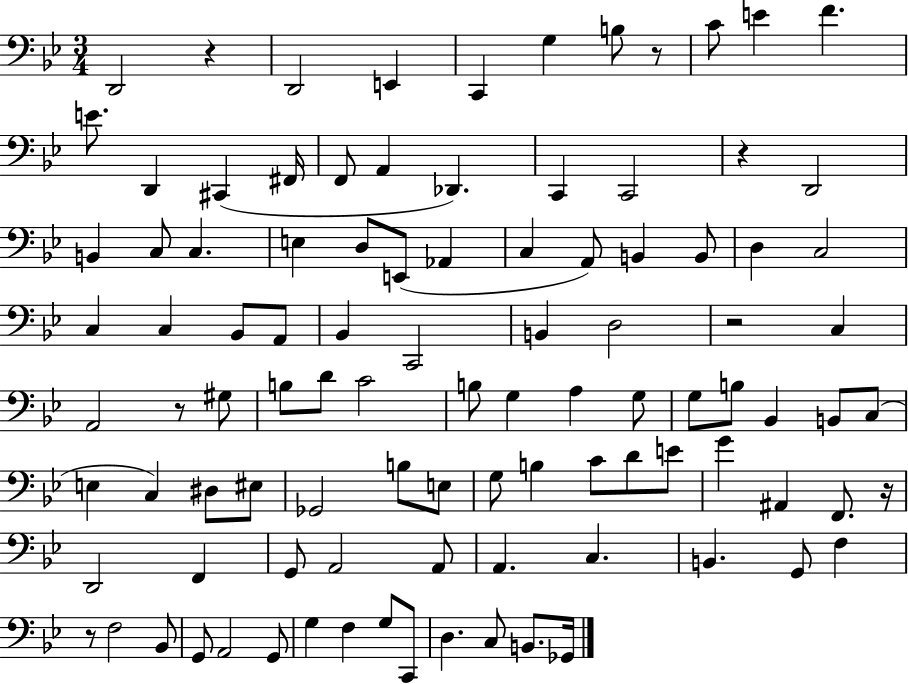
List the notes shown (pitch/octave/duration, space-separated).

D2/h R/q D2/h E2/q C2/q G3/q B3/e R/e C4/e E4/q F4/q. E4/e. D2/q C#2/q F#2/s F2/e A2/q Db2/q. C2/q C2/h R/q D2/h B2/q C3/e C3/q. E3/q D3/e E2/e Ab2/q C3/q A2/e B2/q B2/e D3/q C3/h C3/q C3/q Bb2/e A2/e Bb2/q C2/h B2/q D3/h R/h C3/q A2/h R/e G#3/e B3/e D4/e C4/h B3/e G3/q A3/q G3/e G3/e B3/e Bb2/q B2/e C3/e E3/q C3/q D#3/e E#3/e Gb2/h B3/e E3/e G3/e B3/q C4/e D4/e E4/e G4/q A#2/q F2/e. R/s D2/h F2/q G2/e A2/h A2/e A2/q. C3/q. B2/q. G2/e F3/q R/e F3/h Bb2/e G2/e A2/h G2/e G3/q F3/q G3/e C2/e D3/q. C3/e B2/e. Gb2/s